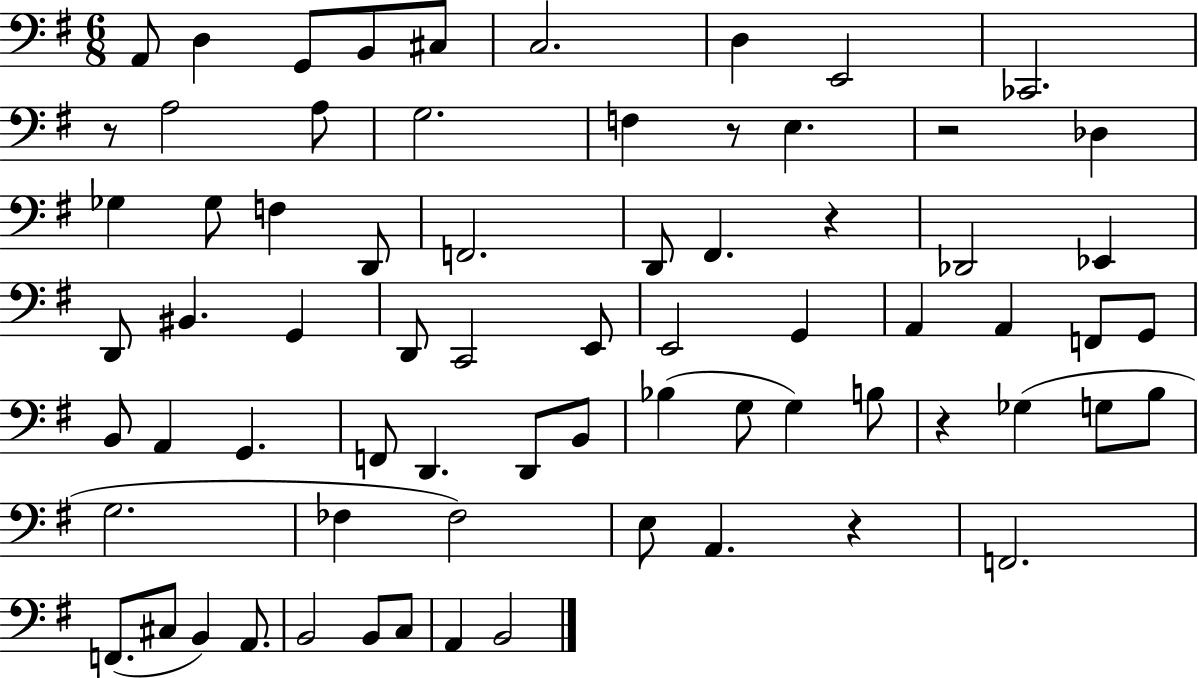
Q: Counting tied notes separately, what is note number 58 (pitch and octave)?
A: C#3